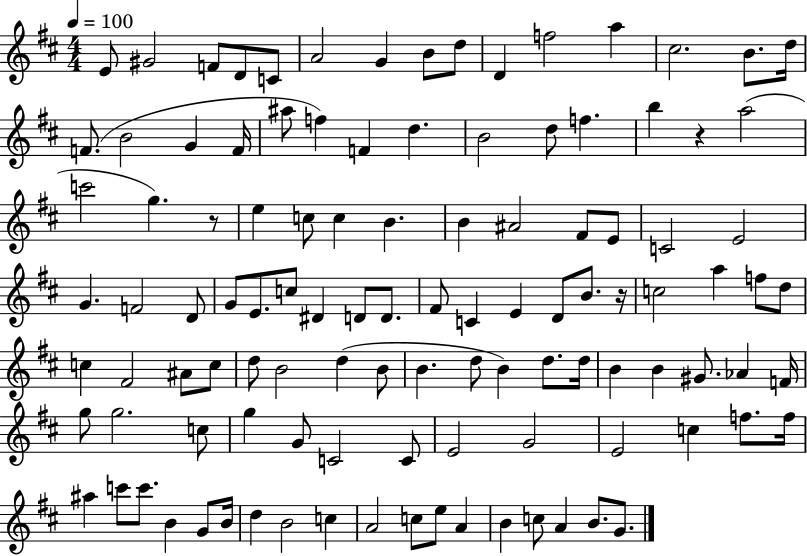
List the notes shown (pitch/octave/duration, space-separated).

E4/e G#4/h F4/e D4/e C4/e A4/h G4/q B4/e D5/e D4/q F5/h A5/q C#5/h. B4/e. D5/s F4/e. B4/h G4/q F4/s A#5/e F5/q F4/q D5/q. B4/h D5/e F5/q. B5/q R/q A5/h C6/h G5/q. R/e E5/q C5/e C5/q B4/q. B4/q A#4/h F#4/e E4/e C4/h E4/h G4/q. F4/h D4/e G4/e E4/e. C5/e D#4/q D4/e D4/e. F#4/e C4/q E4/q D4/e B4/e. R/s C5/h A5/q F5/e D5/e C5/q F#4/h A#4/e C5/e D5/e B4/h D5/q B4/e B4/q. D5/e B4/q D5/e. D5/s B4/q B4/q G#4/e. Ab4/q F4/s G5/e G5/h. C5/e G5/q G4/e C4/h C4/e E4/h G4/h E4/h C5/q F5/e. F5/s A#5/q C6/e C6/e. B4/q G4/e B4/s D5/q B4/h C5/q A4/h C5/e E5/e A4/q B4/q C5/e A4/q B4/e. G4/e.